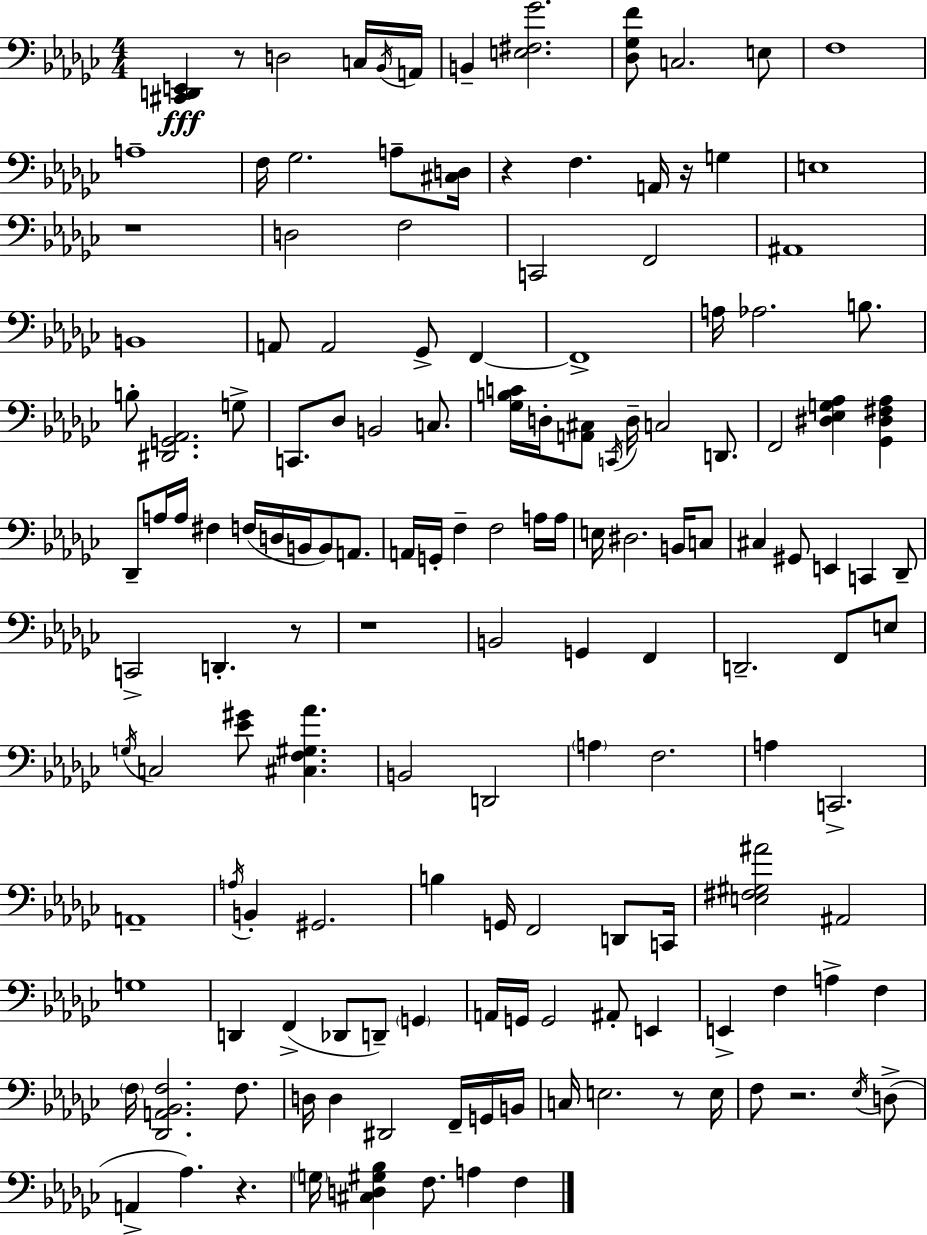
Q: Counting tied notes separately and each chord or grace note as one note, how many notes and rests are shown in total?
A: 150